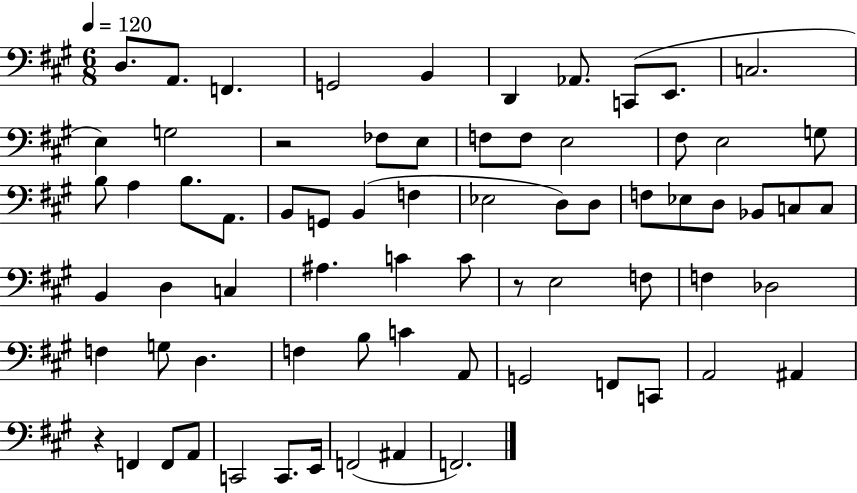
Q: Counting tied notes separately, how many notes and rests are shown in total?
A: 71